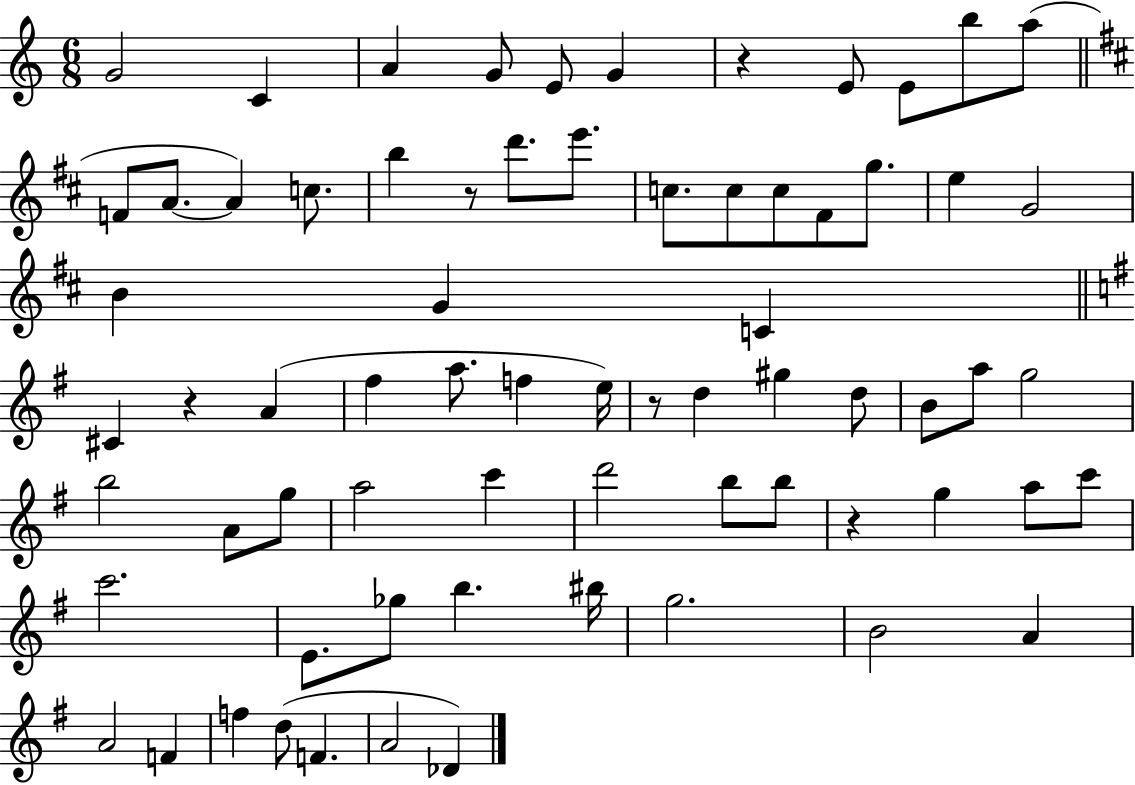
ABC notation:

X:1
T:
M:6/8
L:1/8
K:C
G4 C2 | A2 G E G2 | z2 E E b (a ||
K:Bm
=F A3/2- A2) =c3/2 | b2 z d'3/2 e'3/2 | =c3/2 =c =c F g3/2 | e2 G4 |
B2 G2 =C2 ||
K:G
^C2 z2 (A2 | f2 a3/2 =f2 e/2) | z d2 ^g2 d | B a g4 |
b4 A g | a4 c'2 | d'4 b b | z2 g2 a c' |
c'6 | E3/2 _g b3 ^b/2 | g6 | B4 A2 |
A4 =F2 | =f2 (d =F3 | A4 _D2) |]